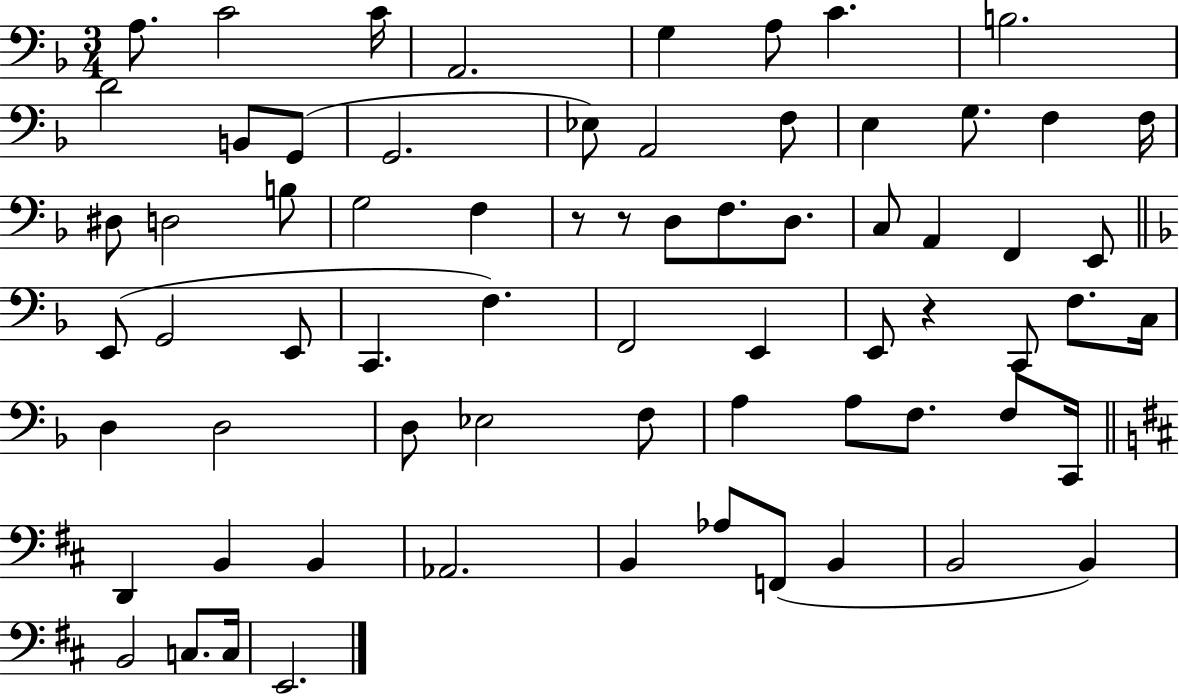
A3/e. C4/h C4/s A2/h. G3/q A3/e C4/q. B3/h. D4/h B2/e G2/e G2/h. Eb3/e A2/h F3/e E3/q G3/e. F3/q F3/s D#3/e D3/h B3/e G3/h F3/q R/e R/e D3/e F3/e. D3/e. C3/e A2/q F2/q E2/e E2/e G2/h E2/e C2/q. F3/q. F2/h E2/q E2/e R/q C2/e F3/e. C3/s D3/q D3/h D3/e Eb3/h F3/e A3/q A3/e F3/e. F3/e C2/s D2/q B2/q B2/q Ab2/h. B2/q Ab3/e F2/e B2/q B2/h B2/q B2/h C3/e. C3/s E2/h.